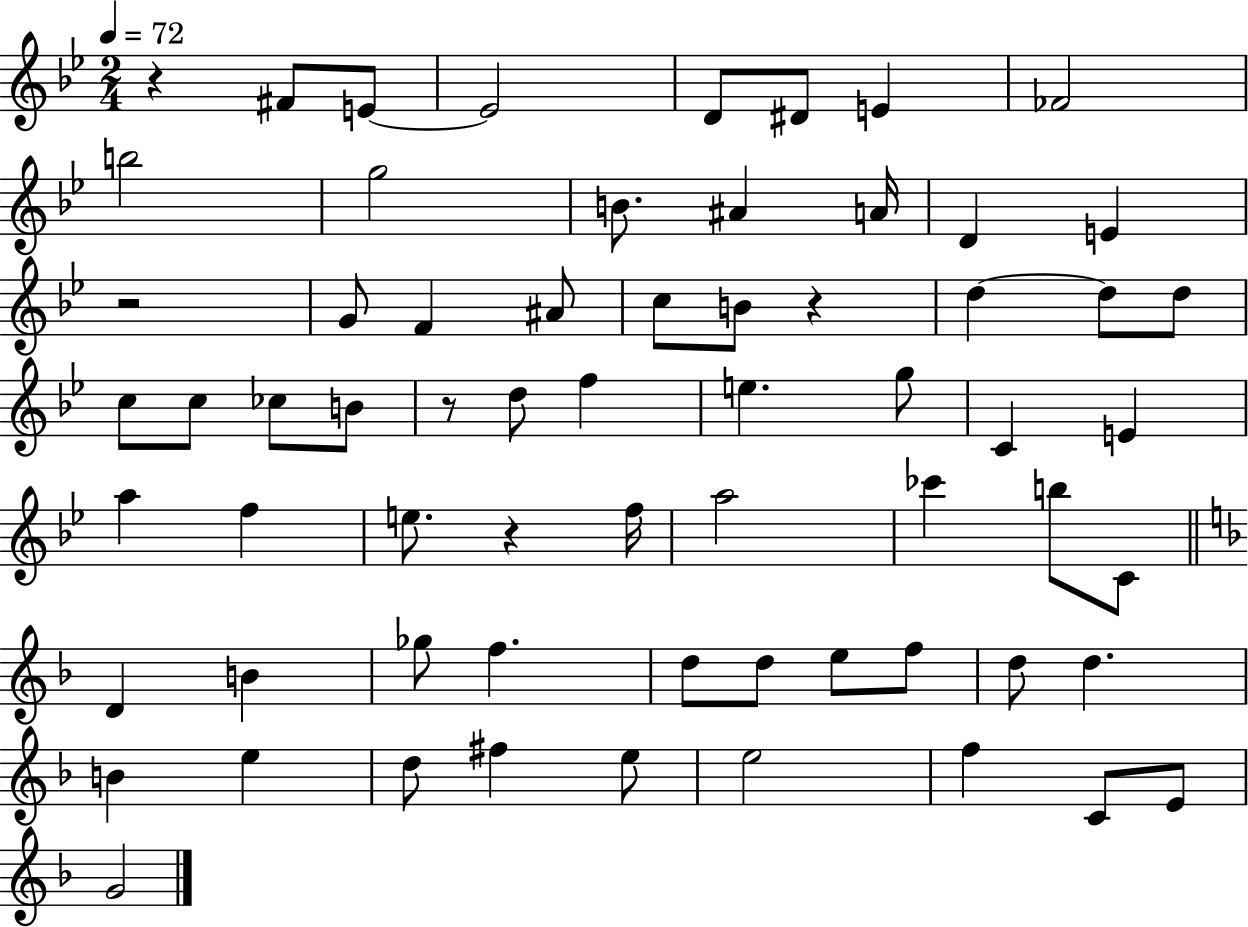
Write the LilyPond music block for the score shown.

{
  \clef treble
  \numericTimeSignature
  \time 2/4
  \key bes \major
  \tempo 4 = 72
  r4 fis'8 e'8~ | e'2 | d'8 dis'8 e'4 | fes'2 | \break b''2 | g''2 | b'8. ais'4 a'16 | d'4 e'4 | \break r2 | g'8 f'4 ais'8 | c''8 b'8 r4 | d''4~ d''8 d''8 | \break c''8 c''8 ces''8 b'8 | r8 d''8 f''4 | e''4. g''8 | c'4 e'4 | \break a''4 f''4 | e''8. r4 f''16 | a''2 | ces'''4 b''8 c'8 | \break \bar "||" \break \key f \major d'4 b'4 | ges''8 f''4. | d''8 d''8 e''8 f''8 | d''8 d''4. | \break b'4 e''4 | d''8 fis''4 e''8 | e''2 | f''4 c'8 e'8 | \break g'2 | \bar "|."
}